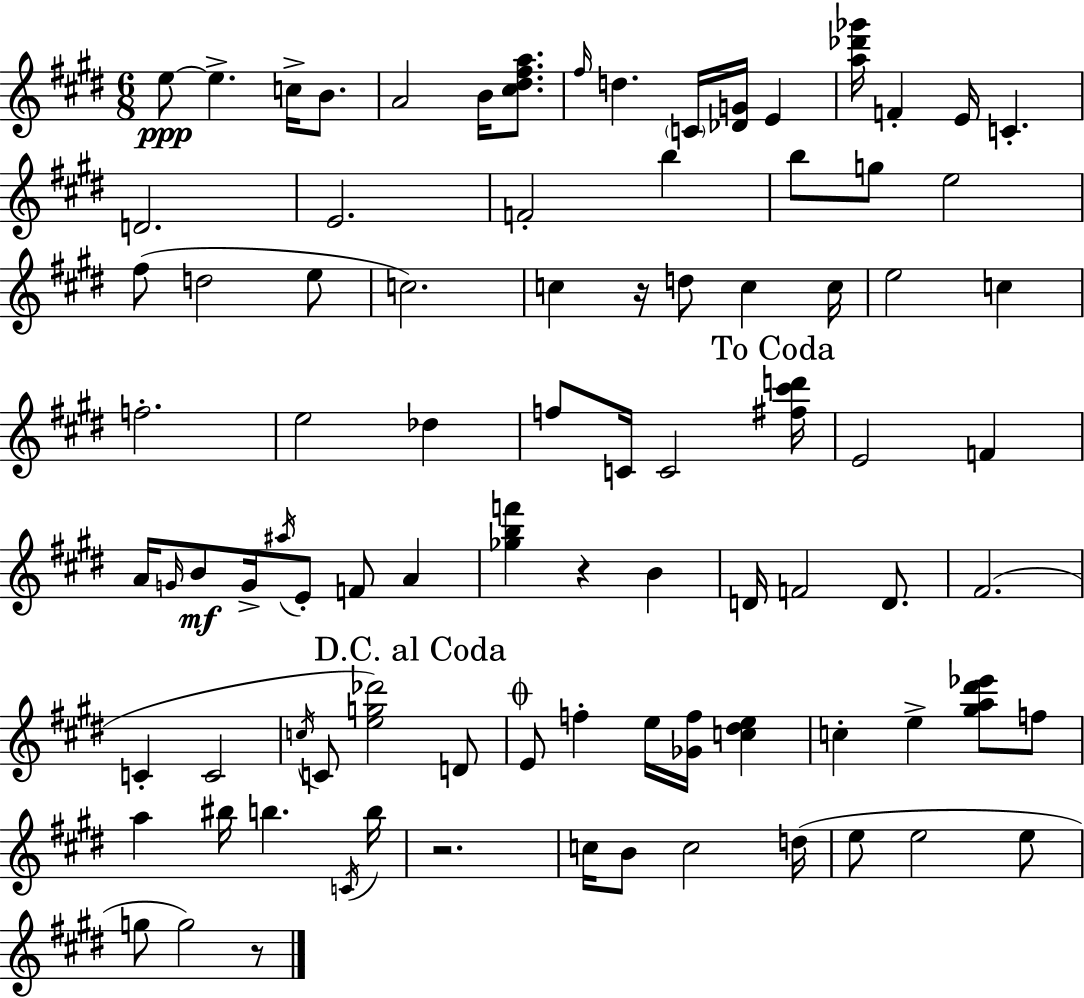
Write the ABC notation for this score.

X:1
T:
M:6/8
L:1/8
K:E
!ppp!e- !accent!e3 !accent!=c/2 B3/2 | A4 B/2 [cdfa]3/2 | {f/2} =d3 =C/2 [_D=G]/2 E2 | [a_d'_g']/2 .=F2 E/2 .=C3 |
=D6 | E6 | .=F4 b2 | b =g e4 |
(f =d4 e | =c6) | =c2 z/2 =d =c2 =c/2 | e4 =c2 |
.=f6 | e4 _d2 | =f =C/2 =C4 [^f^c'=d']/2 "^To Coda"| E4 =F2 |
A/2 {=G/2} !mf!B !accent!=G/2 {/^a/2} .E =F =A2 | [_gb=f']2 z2 B2 | =D/2 =F4 =D3/2 | (F6 |
.=C2 =C4 | {/=c/2} =C [e=g_d']4) =D "^D.C. al Coda"| !coda!E .=f2 e/2 [_G=f]/2 [=cde]2 | .=c2 !accent!e2 [gad'_e'] =f |
a2 ^b/2 =b3 {/=C/2} =b/2 | z6 | =c/2 B =c4 (=d/2 | e e4 e |
=g =g4) z |]